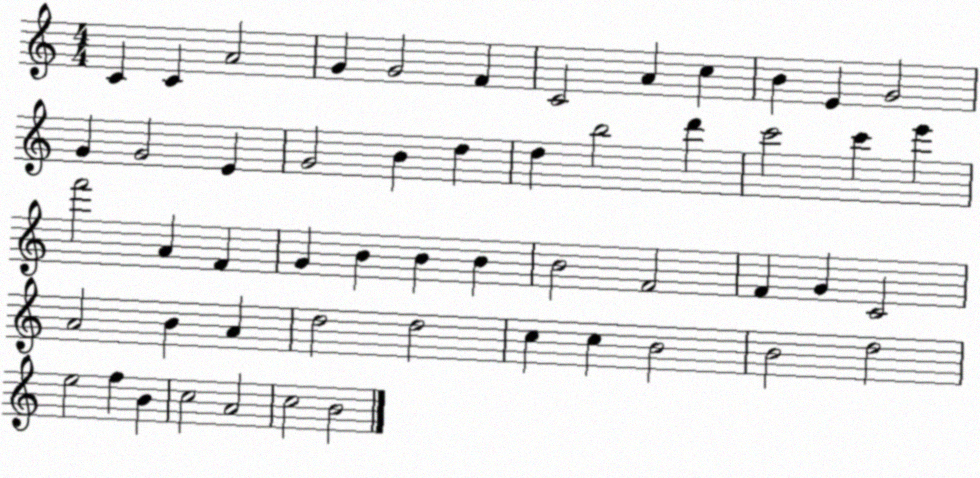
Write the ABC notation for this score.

X:1
T:
M:4/4
L:1/8
K:C
C2 C2 A4 | G2 G4 F2 | C4 A2 c2 | B2 E2 G4 |
G2 G4 E2 | G4 B2 d2 | d2 b4 d'2 | c'4 c'2 e'2 |
f'4 A2 F2 | G2 B2 B2 B2 | B4 F4 | F2 G2 C4 |
A4 B2 A2 | d4 d4 | c2 c2 B4 | B4 d4 |
e4 f2 B2 | c4 A4 | c4 B4 |]